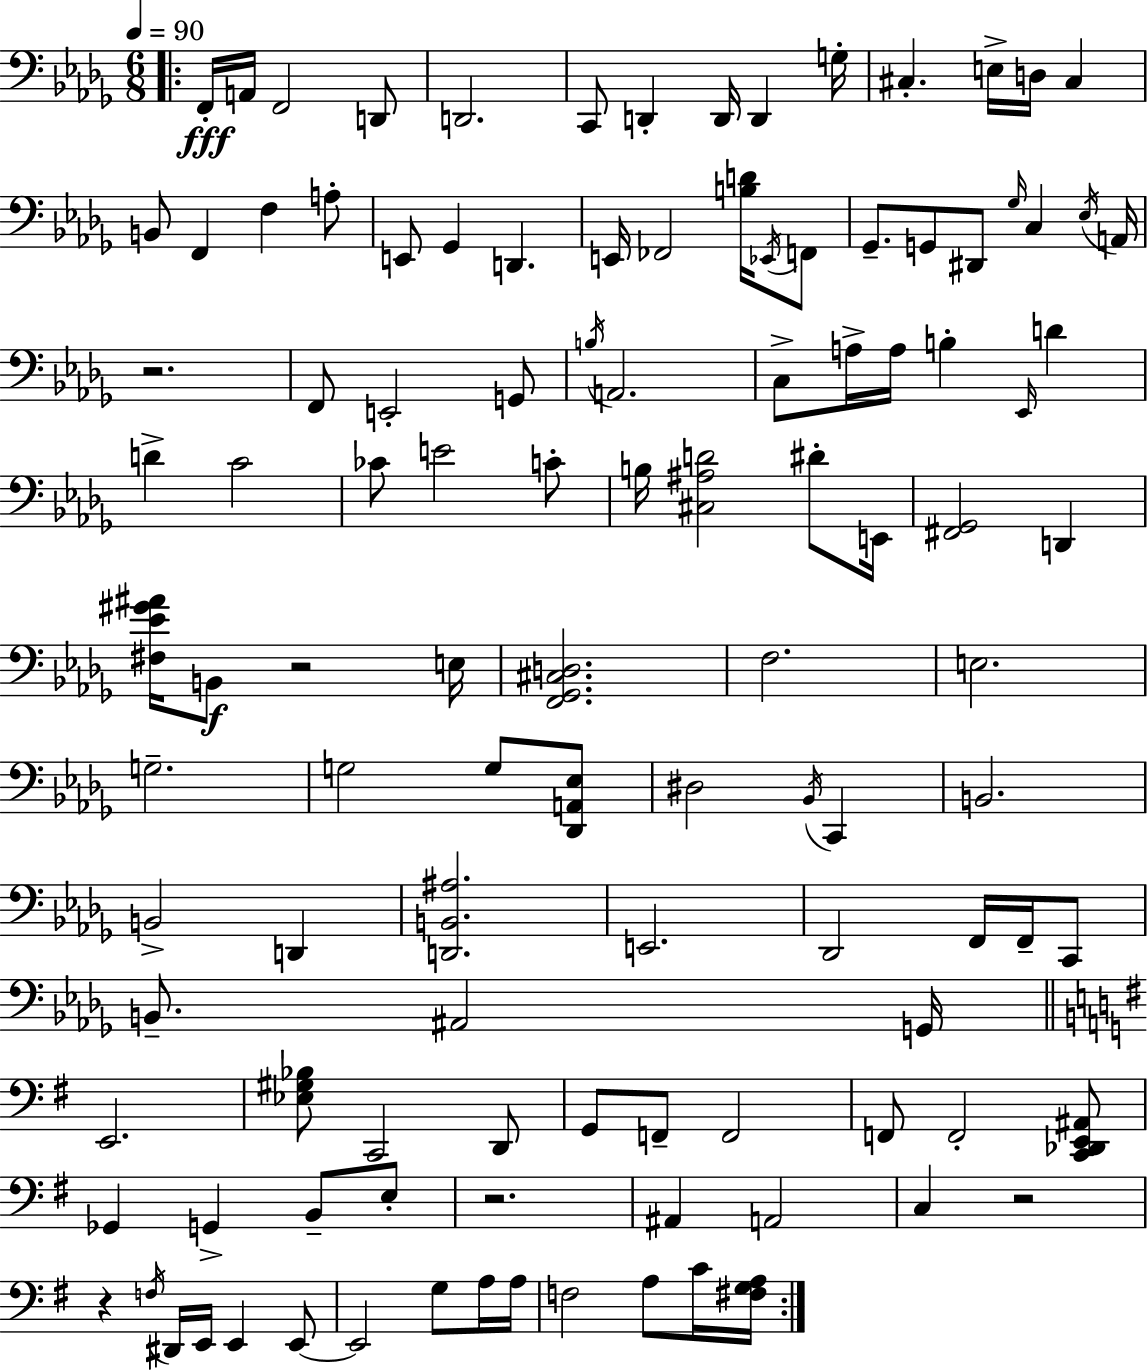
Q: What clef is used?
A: bass